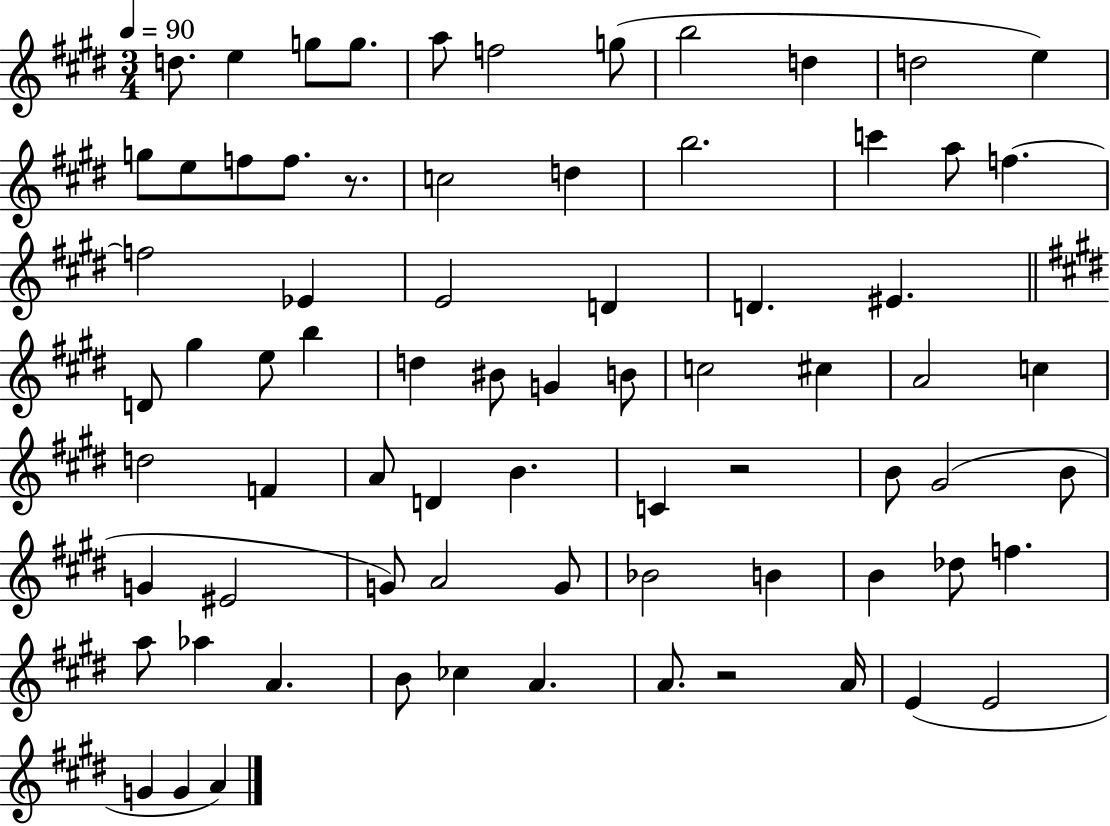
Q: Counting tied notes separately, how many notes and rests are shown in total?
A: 74